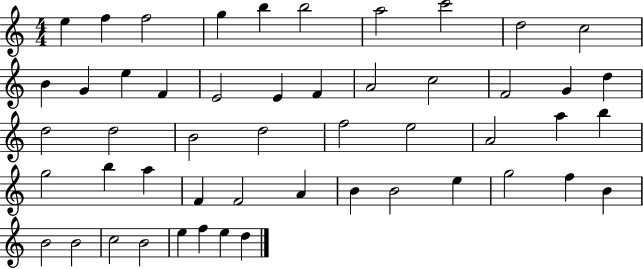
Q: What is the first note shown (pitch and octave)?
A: E5